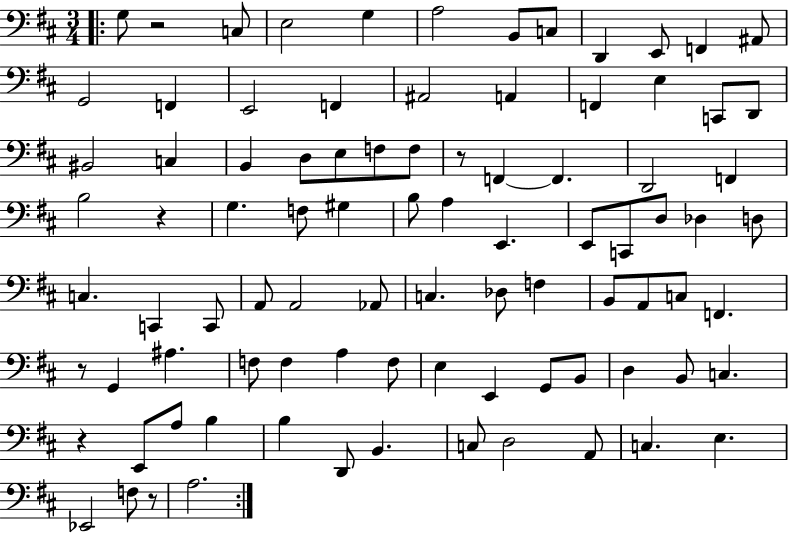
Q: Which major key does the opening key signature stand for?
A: D major